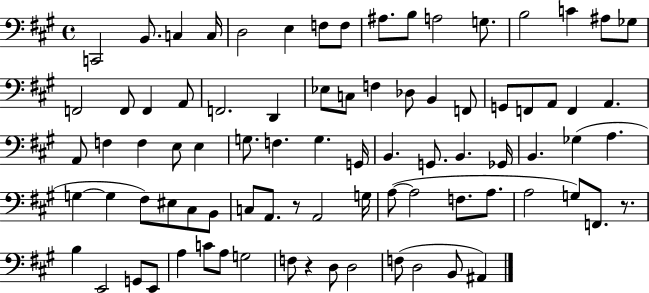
C2/h B2/e. C3/q C3/s D3/h E3/q F3/e F3/e A#3/e. B3/e A3/h G3/e. B3/h C4/q A#3/e Gb3/e F2/h F2/e F2/q A2/e F2/h. D2/q Eb3/e C3/e F3/q Db3/e B2/q F2/e G2/e F2/e A2/e F2/q A2/q. A2/e F3/q F3/q E3/e E3/q G3/e. F3/q. G3/q. G2/s B2/q. G2/e. B2/q. Gb2/s B2/q. Gb3/q A3/q. G3/q G3/q F#3/e E#3/e C#3/e B2/e C3/e A2/e. R/e A2/h G3/s A3/e A3/h F3/e. A3/e. A3/h G3/e F2/e. R/e. B3/q E2/h G2/e E2/e A3/q C4/e A3/e G3/h F3/e R/q D3/e D3/h F3/e D3/h B2/e A#2/q